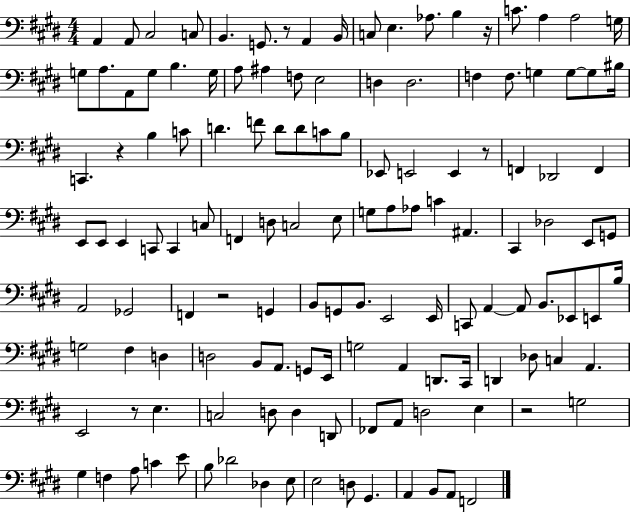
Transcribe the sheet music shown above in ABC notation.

X:1
T:
M:4/4
L:1/8
K:E clef=bass
A,,2 A,, C,4 =C, | B,,3 =G,,3/2 z A,,2 B,,/2 | =C, E,3 _A,3/2 B,2 z/2 | =C3/2 A,2 A,4 =G,/2 |
=G, A,3/2 A,, =G, B,3 =G,/2 | A, ^A,2 =F, E,4 | =D,2 =D,6 | =F,2 =F,3/2 =G,2 =G,- =G, ^B,/2 |
=C,,3 z2 B,2 =C | =D3 =F =D =D =C B, | _E,, =E,,4 =E,,2 z | =F,,2 _D,,4 =F,,2 |
E,, E,, E,,2 =C,, =C,,2 =C, | =F,,2 =D, =C,4 E, | =G, A, _A, =C2 ^A,,3 | C,,2 _D,4 E,, =G,, |
A,,4 _G,,4 | =F,,2 z4 =G,,2 | B,, =G,, B,,3/2 E,,4 E,,/2 | =C,, A,,2- A,, B,,3/2 _E,, =E,, B,/2 |
=G,4 F,2 =D,2 | =D,4 B,, A,,3/2 =G,, E,,/2 | =G,4 A,,2 =D,,3/2 C,,/2 | =D,,2 _D, =C,2 A,,3 |
E,,4 z E,3 | =C,4 =D, =D,2 =D,, | _F,, A,, =D,4 E,2 | z4 =G,4 |
G,2 =F,2 A, =C2 E | B, _D4 _D,2 E, | E,4 =D, G,,3 | A,,2 B,, A,, =F,,4 |]